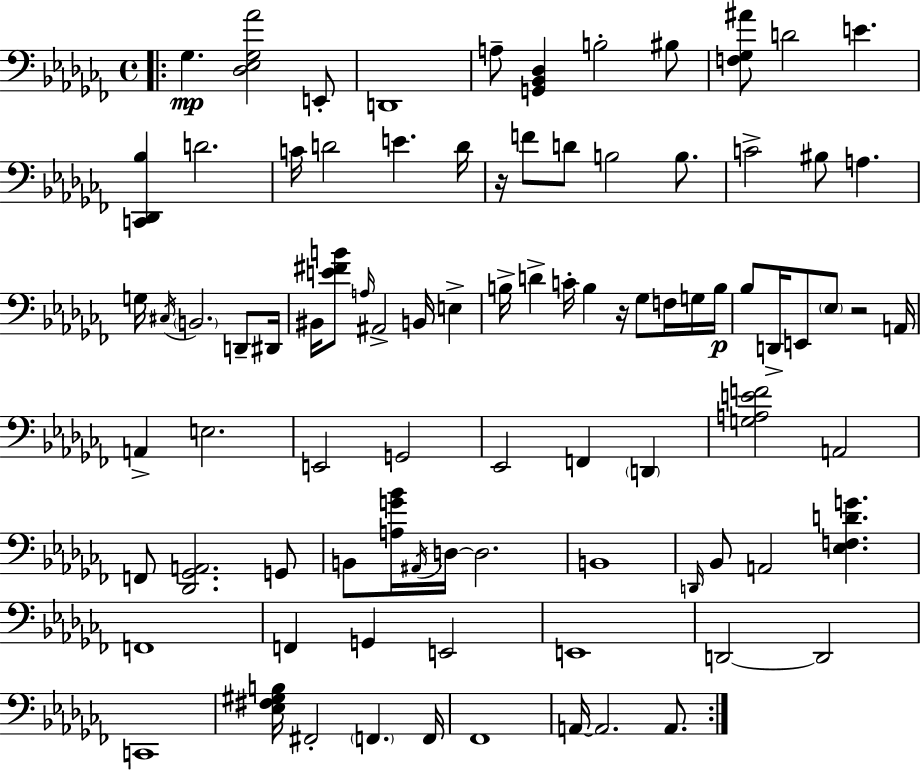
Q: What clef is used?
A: bass